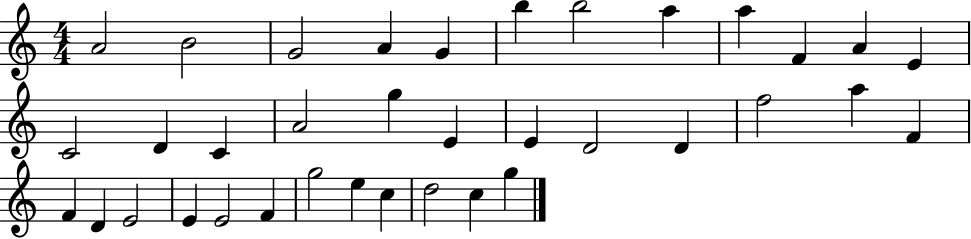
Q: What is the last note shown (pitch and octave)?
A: G5